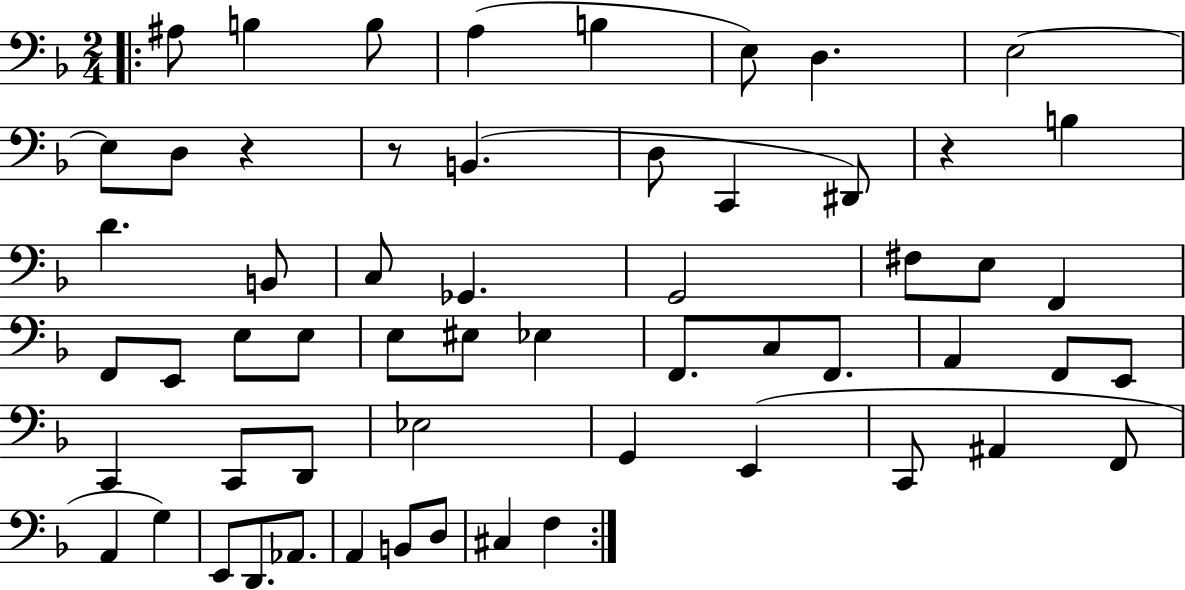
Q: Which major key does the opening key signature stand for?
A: F major